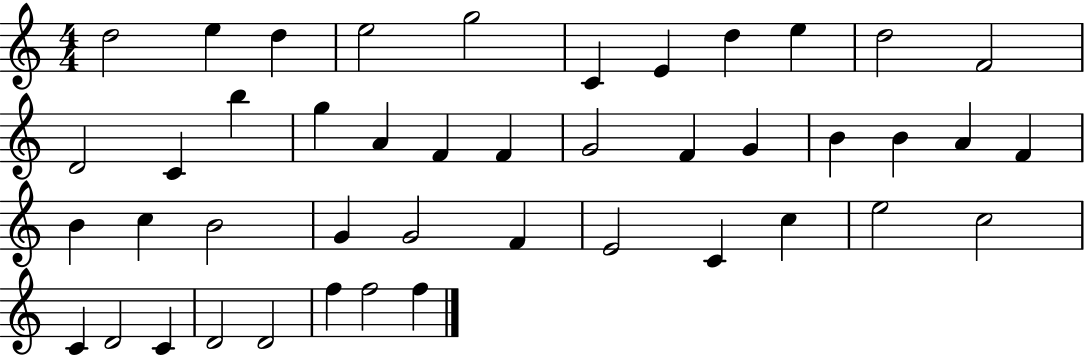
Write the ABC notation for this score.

X:1
T:
M:4/4
L:1/8
K:C
d4 e2 d2 | e4 g4 | C2 E2 d2 e2 | d4 F4 |
D4 C2 b2 | g2 A2 F2 F2 | G4 F2 G2 | B2 B2 A2 F2 |
B2 c2 B4 | G2 G4 F2 | E4 C2 c2 | e4 c4 |
C2 D4 C2 | D4 D4 | f2 f4 f2 |]